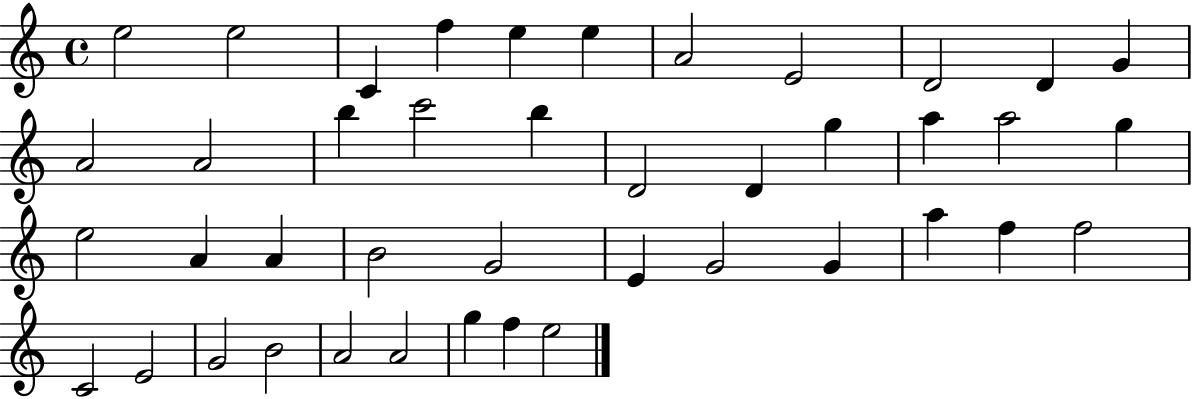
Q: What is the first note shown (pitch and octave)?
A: E5